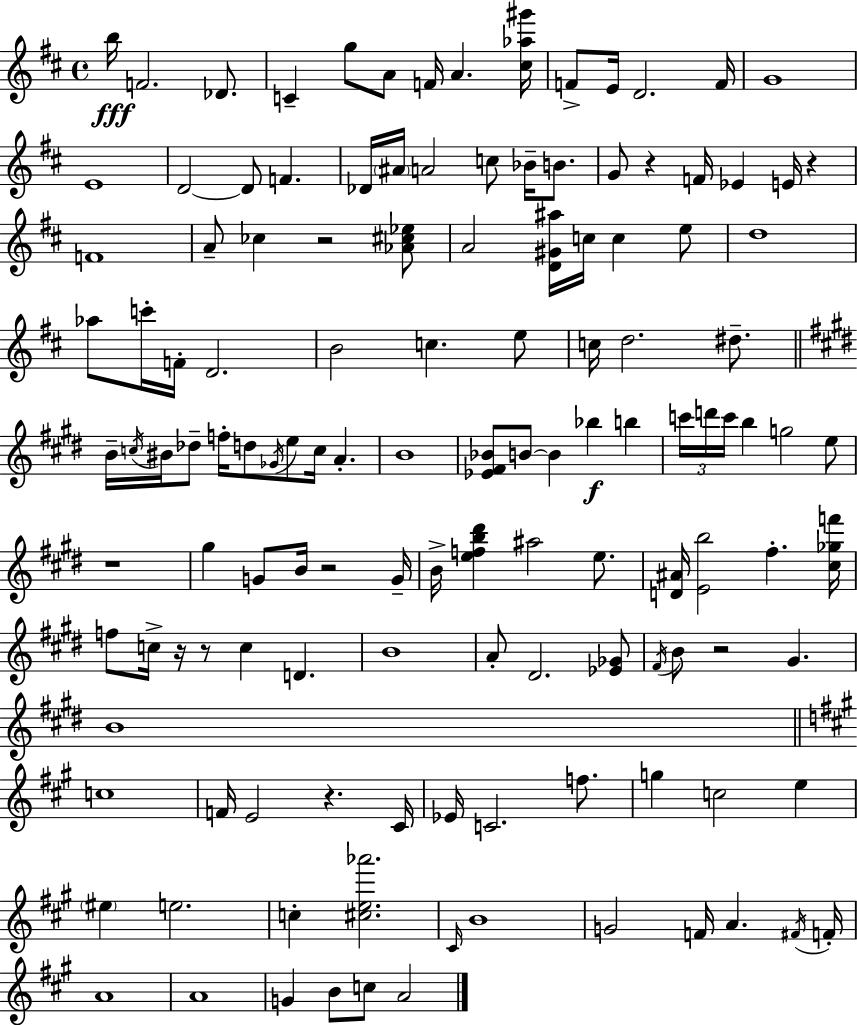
{
  \clef treble
  \time 4/4
  \defaultTimeSignature
  \key d \major
  b''16\fff f'2. des'8. | c'4-- g''8 a'8 f'16 a'4. <cis'' aes'' gis'''>16 | f'8-> e'16 d'2. f'16 | g'1 | \break e'1 | d'2~ d'8 f'4. | des'16 \parenthesize ais'16 a'2 c''8 bes'16-- b'8. | g'8 r4 f'16 ees'4 e'16 r4 | \break f'1 | a'8-- ces''4 r2 <aes' cis'' ees''>8 | a'2 <d' gis' ais''>16 c''16 c''4 e''8 | d''1 | \break aes''8 c'''16-. f'16-. d'2. | b'2 c''4. e''8 | c''16 d''2. dis''8.-- | \bar "||" \break \key e \major b'16-- \acciaccatura { c''16 } bis'16 des''8-- f''16-. d''8 \acciaccatura { ges'16 } e''8 c''16 a'4.-. | b'1 | <ees' fis' bes'>8 b'8~ b'4 bes''4\f b''4 | \tuplet 3/2 { c'''16 d'''16 c'''16 } b''4 g''2 e''8 | \break r1 | gis''4 g'8 b'16 r2 g'16-- | b'16-> <e'' f'' b'' dis'''>4 ais''2 e''8. | <d' ais'>16 <e' b''>2 fis''4.-. <cis'' ges'' f'''>16 | \break f''8 c''16-> r16 r8 c''4 d'4. | b'1 | a'8-. dis'2. <ees' ges'>8 | \acciaccatura { fis'16 } b'8 r2 gis'4. | \break b'1 | \bar "||" \break \key a \major c''1 | f'16 e'2 r4. cis'16 | ees'16 c'2. f''8. | g''4 c''2 e''4 | \break \parenthesize eis''4 e''2. | c''4-. <cis'' e'' aes'''>2. | \grace { cis'16 } b'1 | g'2 f'16 a'4. \acciaccatura { fis'16 } f'16-. | \break a'1 | a'1 | g'4 b'8 c''8 a'2 | \bar "|."
}